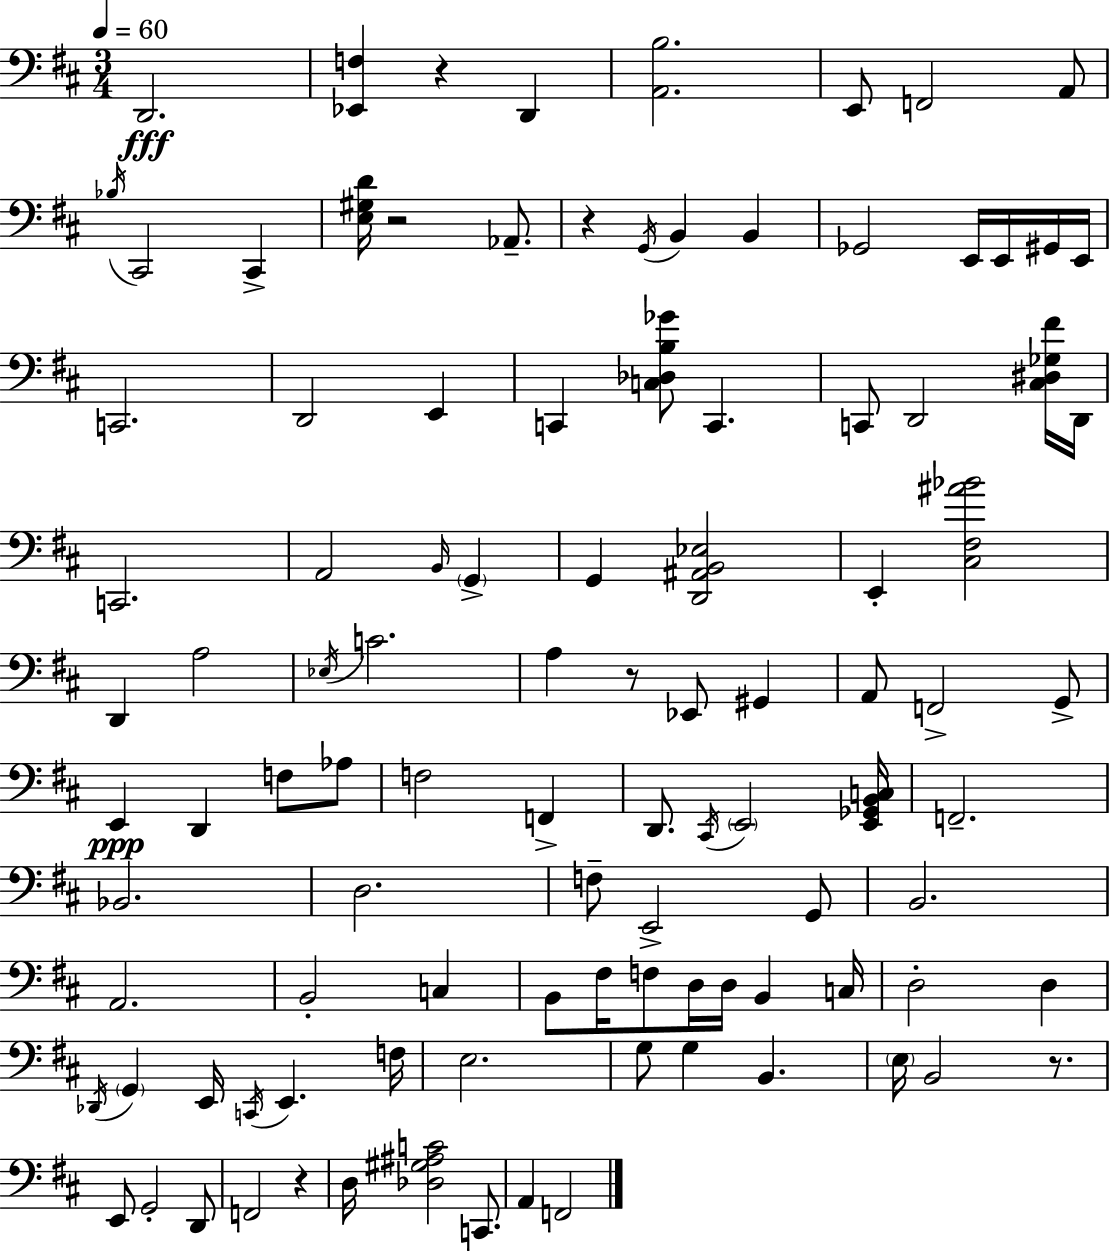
{
  \clef bass
  \numericTimeSignature
  \time 3/4
  \key d \major
  \tempo 4 = 60
  d,2.\fff | <ees, f>4 r4 d,4 | <a, b>2. | e,8 f,2 a,8 | \break \acciaccatura { bes16 } cis,2 cis,4-> | <e gis d'>16 r2 aes,8.-- | r4 \acciaccatura { g,16 } b,4 b,4 | ges,2 e,16 e,16 gis,16 e,16 | \break c,2. | d,2 e,4 | c,4 <c des b ges'>8 c,4. | c,8 d,2 <cis dis ges fis'>16 d,16 | \break c,2. | a,2 \grace { b,16 } \parenthesize g,4-> | g,4 <d, ais, b, ees>2 | e,4-. <cis fis ais' bes'>2 | \break d,4 a2 | \acciaccatura { ees16 } c'2. | a4 r8 ees,8 gis,4 | a,8 f,2-> g,8-> | \break e,4\ppp d,4 f8 aes8 | f2 f,4-> | d,8. \acciaccatura { cis,16 } \parenthesize e,2 <e, ges, b, c>16 | f,2.-- | \break bes,2. | d2. | f8-- e,2-> g,8 | b,2. | \break a,2. | b,2-. c4 | b,8 fis16 f8 d16 d16 b,4 c16 | d2-. d4 | \break \acciaccatura { des,16 } \parenthesize g,4 e,16 \acciaccatura { c,16 } e,4. f16 | e2. | g8 g4 b,4. | \parenthesize e16 b,2 r8. | \break e,8 g,2-. d,8 | f,2 r4 | d16 <des gis ais c'>2 c,8. | a,4 f,2 | \break \bar "|."
}